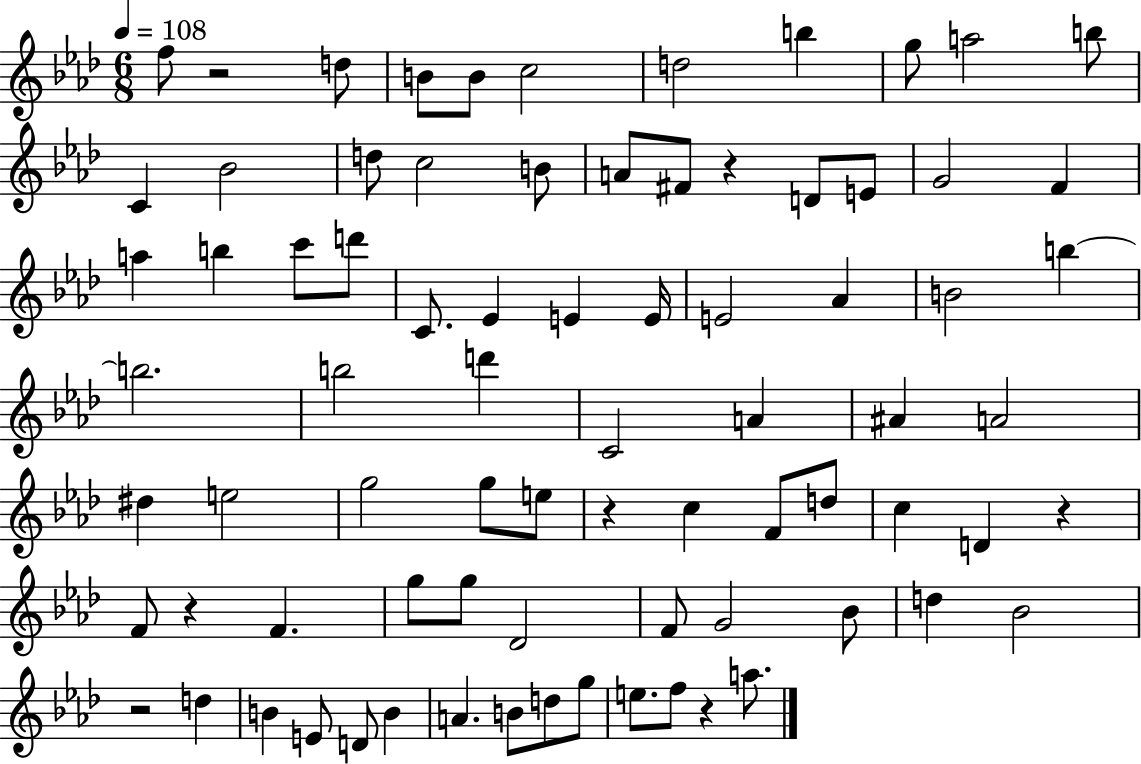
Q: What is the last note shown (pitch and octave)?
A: A5